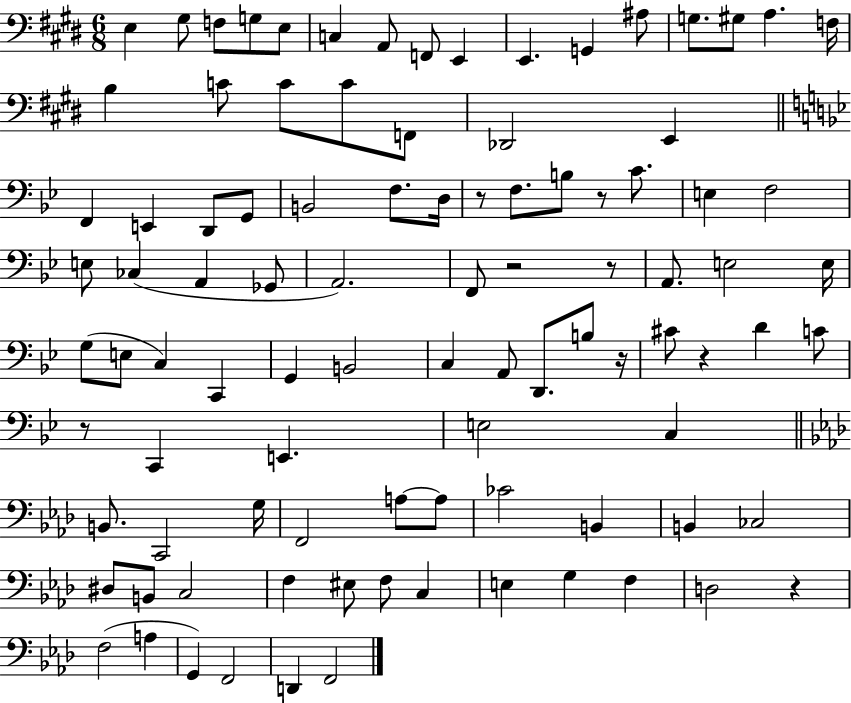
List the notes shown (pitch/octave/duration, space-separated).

E3/q G#3/e F3/e G3/e E3/e C3/q A2/e F2/e E2/q E2/q. G2/q A#3/e G3/e. G#3/e A3/q. F3/s B3/q C4/e C4/e C4/e F2/e Db2/h E2/q F2/q E2/q D2/e G2/e B2/h F3/e. D3/s R/e F3/e. B3/e R/e C4/e. E3/q F3/h E3/e Cb3/q A2/q Gb2/e A2/h. F2/e R/h R/e A2/e. E3/h E3/s G3/e E3/e C3/q C2/q G2/q B2/h C3/q A2/e D2/e. B3/e R/s C#4/e R/q D4/q C4/e R/e C2/q E2/q. E3/h C3/q B2/e. C2/h G3/s F2/h A3/e A3/e Cb4/h B2/q B2/q Cb3/h D#3/e B2/e C3/h F3/q E#3/e F3/e C3/q E3/q G3/q F3/q D3/h R/q F3/h A3/q G2/q F2/h D2/q F2/h